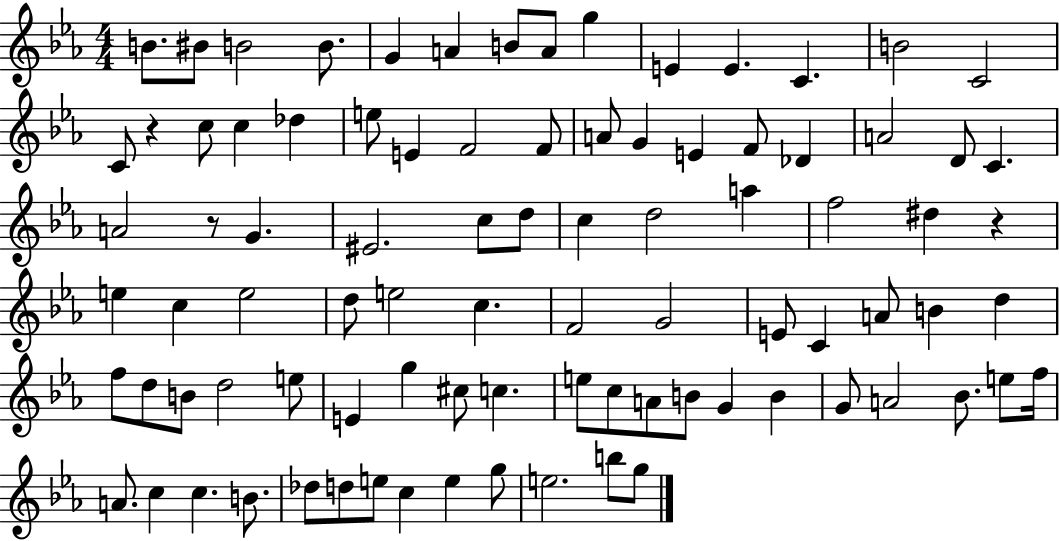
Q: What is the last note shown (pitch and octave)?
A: G5